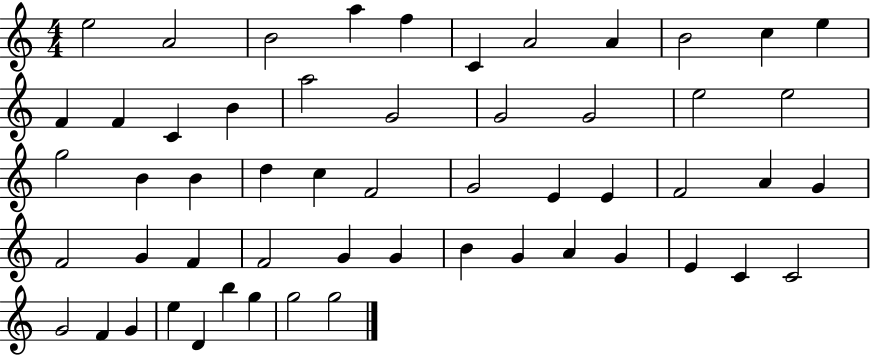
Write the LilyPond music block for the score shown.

{
  \clef treble
  \numericTimeSignature
  \time 4/4
  \key c \major
  e''2 a'2 | b'2 a''4 f''4 | c'4 a'2 a'4 | b'2 c''4 e''4 | \break f'4 f'4 c'4 b'4 | a''2 g'2 | g'2 g'2 | e''2 e''2 | \break g''2 b'4 b'4 | d''4 c''4 f'2 | g'2 e'4 e'4 | f'2 a'4 g'4 | \break f'2 g'4 f'4 | f'2 g'4 g'4 | b'4 g'4 a'4 g'4 | e'4 c'4 c'2 | \break g'2 f'4 g'4 | e''4 d'4 b''4 g''4 | g''2 g''2 | \bar "|."
}